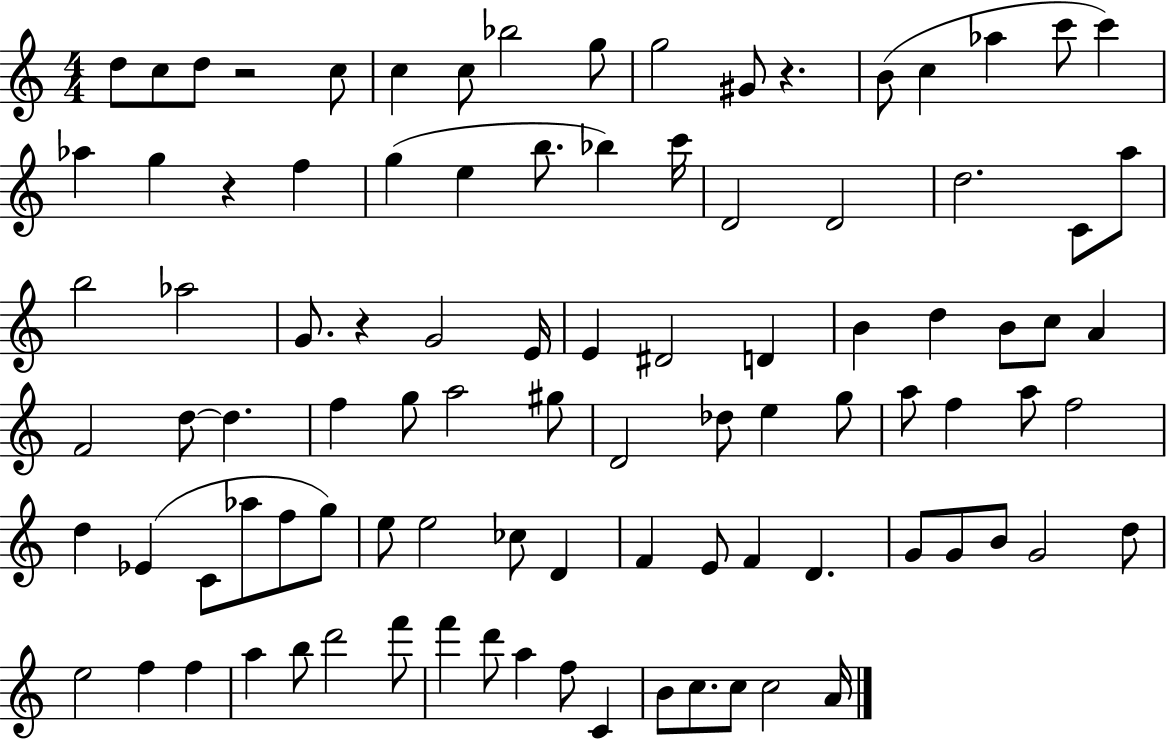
D5/e C5/e D5/e R/h C5/e C5/q C5/e Bb5/h G5/e G5/h G#4/e R/q. B4/e C5/q Ab5/q C6/e C6/q Ab5/q G5/q R/q F5/q G5/q E5/q B5/e. Bb5/q C6/s D4/h D4/h D5/h. C4/e A5/e B5/h Ab5/h G4/e. R/q G4/h E4/s E4/q D#4/h D4/q B4/q D5/q B4/e C5/e A4/q F4/h D5/e D5/q. F5/q G5/e A5/h G#5/e D4/h Db5/e E5/q G5/e A5/e F5/q A5/e F5/h D5/q Eb4/q C4/e Ab5/e F5/e G5/e E5/e E5/h Cb5/e D4/q F4/q E4/e F4/q D4/q. G4/e G4/e B4/e G4/h D5/e E5/h F5/q F5/q A5/q B5/e D6/h F6/e F6/q D6/e A5/q F5/e C4/q B4/e C5/e. C5/e C5/h A4/s